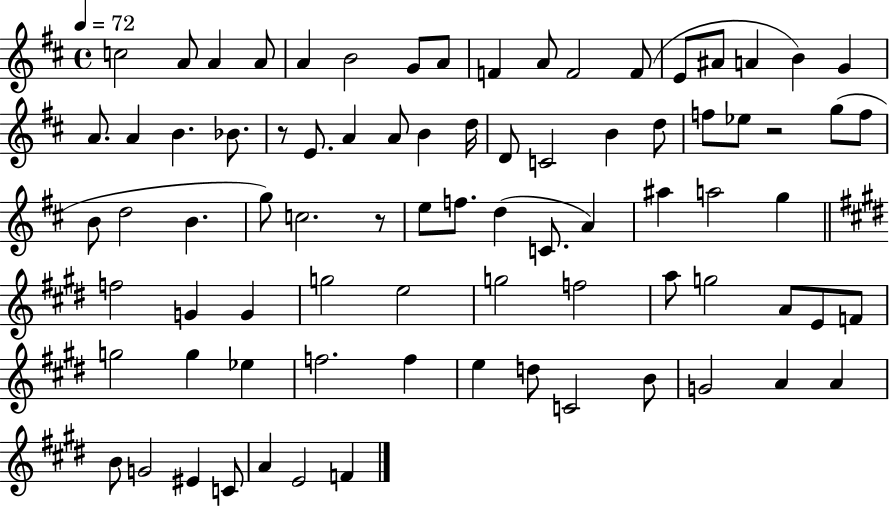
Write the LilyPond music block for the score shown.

{
  \clef treble
  \time 4/4
  \defaultTimeSignature
  \key d \major
  \tempo 4 = 72
  c''2 a'8 a'4 a'8 | a'4 b'2 g'8 a'8 | f'4 a'8 f'2 f'8( | e'8 ais'8 a'4 b'4) g'4 | \break a'8. a'4 b'4. bes'8. | r8 e'8. a'4 a'8 b'4 d''16 | d'8 c'2 b'4 d''8 | f''8 ees''8 r2 g''8( f''8 | \break b'8 d''2 b'4. | g''8) c''2. r8 | e''8 f''8. d''4( c'8. a'4) | ais''4 a''2 g''4 | \break \bar "||" \break \key e \major f''2 g'4 g'4 | g''2 e''2 | g''2 f''2 | a''8 g''2 a'8 e'8 f'8 | \break g''2 g''4 ees''4 | f''2. f''4 | e''4 d''8 c'2 b'8 | g'2 a'4 a'4 | \break b'8 g'2 eis'4 c'8 | a'4 e'2 f'4 | \bar "|."
}